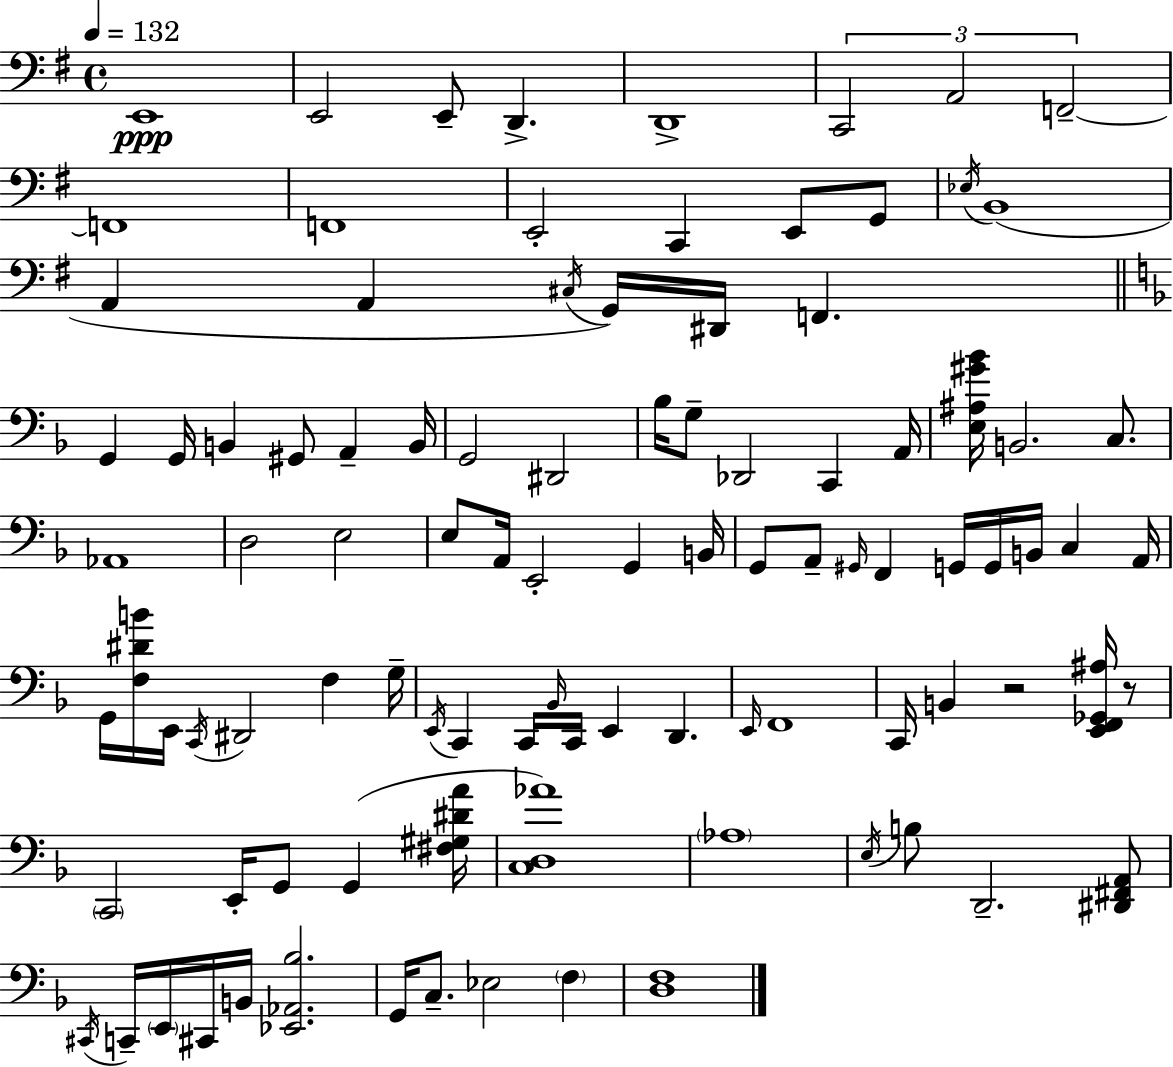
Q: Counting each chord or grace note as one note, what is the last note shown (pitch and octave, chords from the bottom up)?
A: [D3,F3]